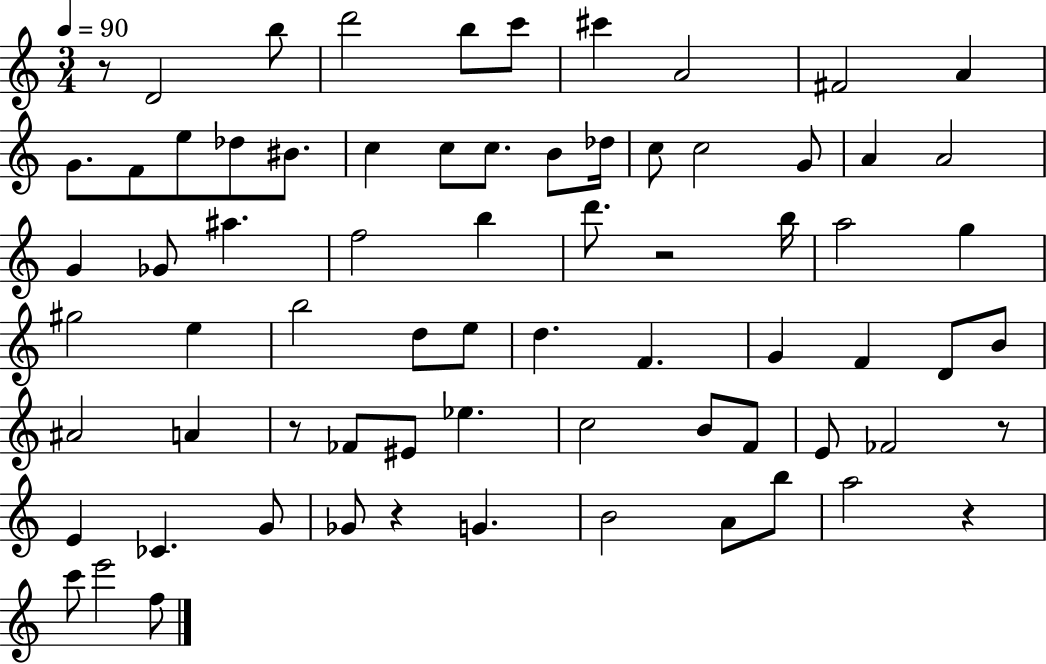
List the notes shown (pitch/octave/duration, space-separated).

R/e D4/h B5/e D6/h B5/e C6/e C#6/q A4/h F#4/h A4/q G4/e. F4/e E5/e Db5/e B#4/e. C5/q C5/e C5/e. B4/e Db5/s C5/e C5/h G4/e A4/q A4/h G4/q Gb4/e A#5/q. F5/h B5/q D6/e. R/h B5/s A5/h G5/q G#5/h E5/q B5/h D5/e E5/e D5/q. F4/q. G4/q F4/q D4/e B4/e A#4/h A4/q R/e Fb4/e E#4/e Eb5/q. C5/h B4/e F4/e E4/e Fb4/h R/e E4/q Cb4/q. G4/e Gb4/e R/q G4/q. B4/h A4/e B5/e A5/h R/q C6/e E6/h F5/e